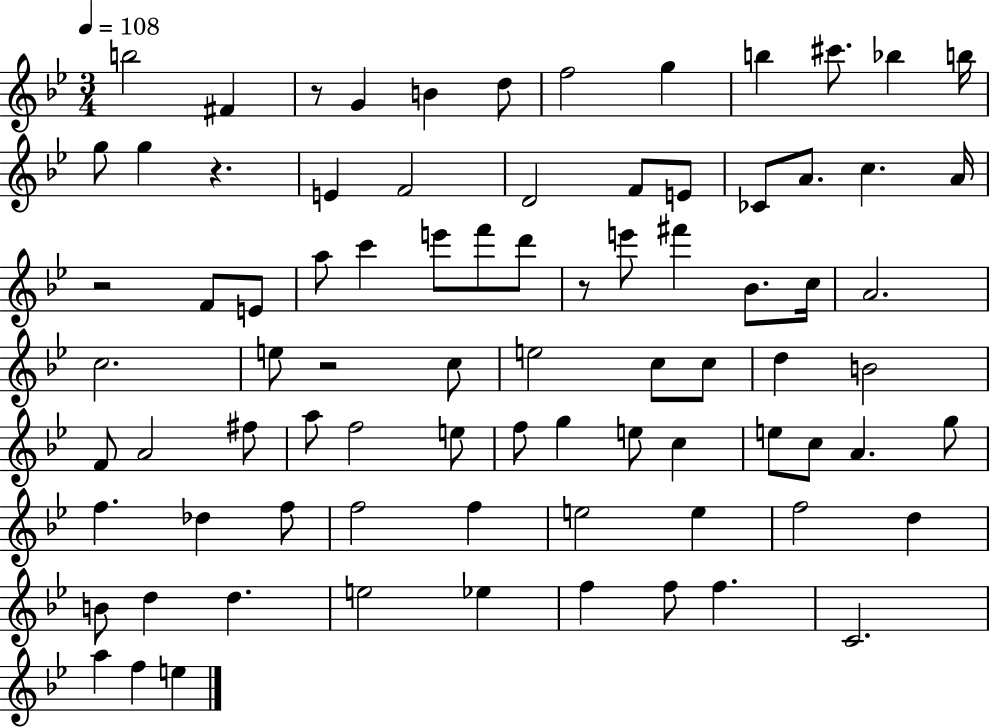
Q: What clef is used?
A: treble